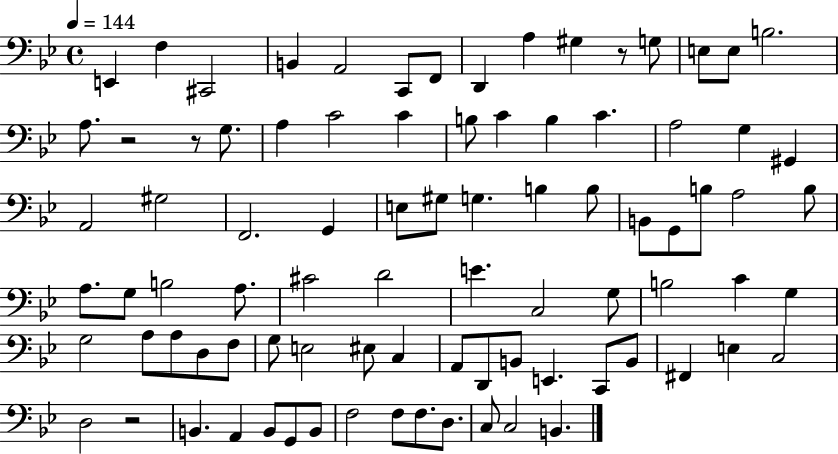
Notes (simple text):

E2/q F3/q C#2/h B2/q A2/h C2/e F2/e D2/q A3/q G#3/q R/e G3/e E3/e E3/e B3/h. A3/e. R/h R/e G3/e. A3/q C4/h C4/q B3/e C4/q B3/q C4/q. A3/h G3/q G#2/q A2/h G#3/h F2/h. G2/q E3/e G#3/e G3/q. B3/q B3/e B2/e G2/e B3/e A3/h B3/e A3/e. G3/e B3/h A3/e. C#4/h D4/h E4/q. C3/h G3/e B3/h C4/q G3/q G3/h A3/e A3/e D3/e F3/e G3/e E3/h E#3/e C3/q A2/e D2/e B2/e E2/q. C2/e B2/e F#2/q E3/q C3/h D3/h R/h B2/q. A2/q B2/e G2/e B2/e F3/h F3/e F3/e. D3/e. C3/e C3/h B2/q.